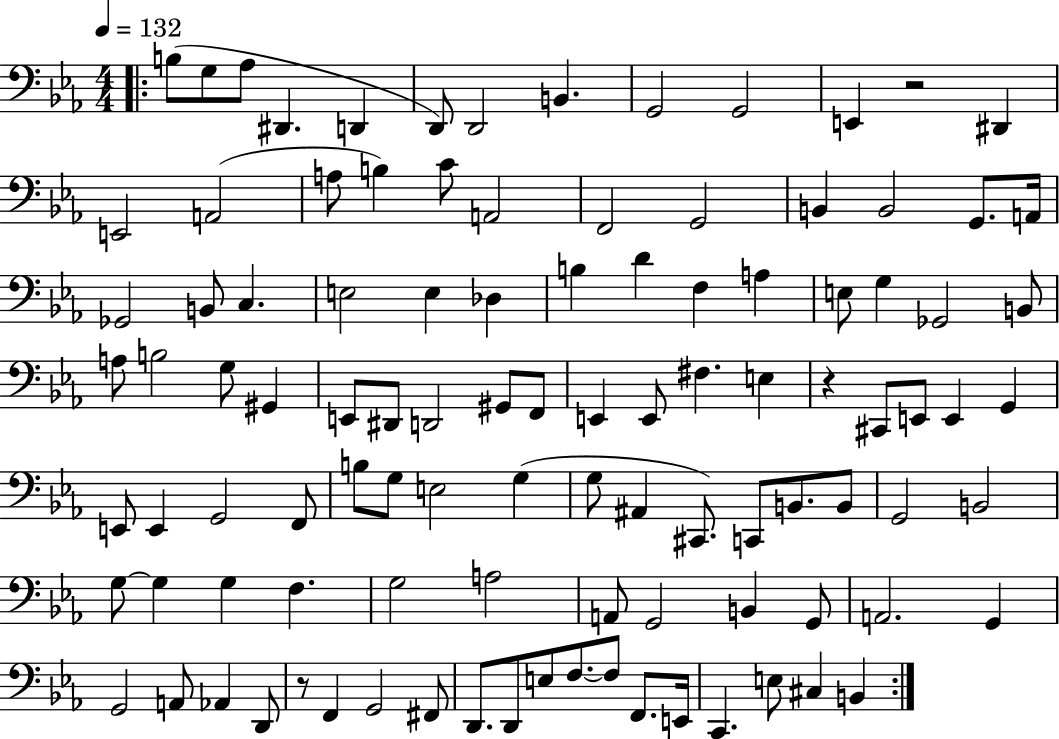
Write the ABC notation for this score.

X:1
T:
M:4/4
L:1/8
Q:1/4=132
K:Eb clef=bass
|: (=B, G, A, ^D,,3 =D,,2 | D,,) D,,4 =B,,3 | G,,4 G,,4 | =E,,2 z4 ^D,,2 |
=E,,4 (=A,,4 | =A, =B,2) C =A,,4 | F,,4 G,,4 | =B,,2 =B,,4 G,,3/2 =A,,/2 |
_G,,4 =B,, C,3 | =E,4 =E,2 _D,2 | =B,2 D2 F,2 =A,2 | =E, G,2 _G,,4 =B,, |
=A, =B,4 G, ^G,,2 | =E,, ^D,, =D,,4 ^G,, F,, | =E,,2 =E,, ^F,3 =E,2 | z2 ^C,, =E,, =E,,2 G,,2 |
=E,, =E,,2 G,,4 F,, | =B, G, =E,4 (G,2 | G, ^A,,2 ^C,,3/2) =C,, =B,,3/2 =B,, | G,,4 =B,,4 |
G,- G,2 G,2 F,3 | G,4 =A,4 | =A,, G,,4 =B,,2 G,, | =A,,6 G,,2 |
G,,4 =A,, _A,,2 D,, | z F,,2 G,,4 ^F,, | D,,3/2 D,, =E, F,3/2- F, F,,3/2 =E,,/2 | C,,3 =E, ^C,2 =B,,2 :|